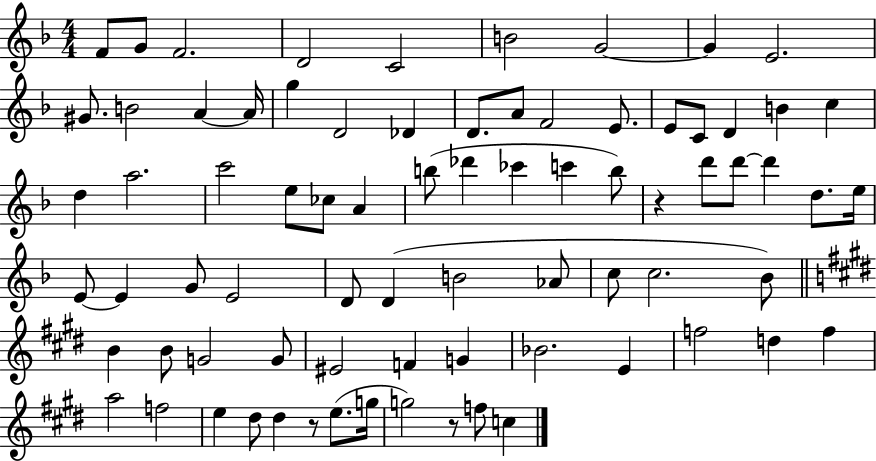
X:1
T:
M:4/4
L:1/8
K:F
F G F6 | D4 C4 | =B4 G4- | G2 E6 |
^G3/2 =B4 A2- A/2 | g2 D4 _D2 | D3/2 A F4 E3/2 | E C D2 =B2 c2 |
d2 a6 | c'4 e _c A2 | (=b _d'2 _c'2 =c'2 =b) | z2 d' d'- d'2 d3/2 e/2 |
E- E2 G E4 | D (D2 =B4 _A | c c6 B) ||
K:E
B2 B =G4 =G | ^E4 =F2 =G2 | _B6 E2 | =f4 =d2 =f2 |
a4 =f4 | e2 d d2 z (e3/2 =g/2 | =g4) z =f =c2 |]